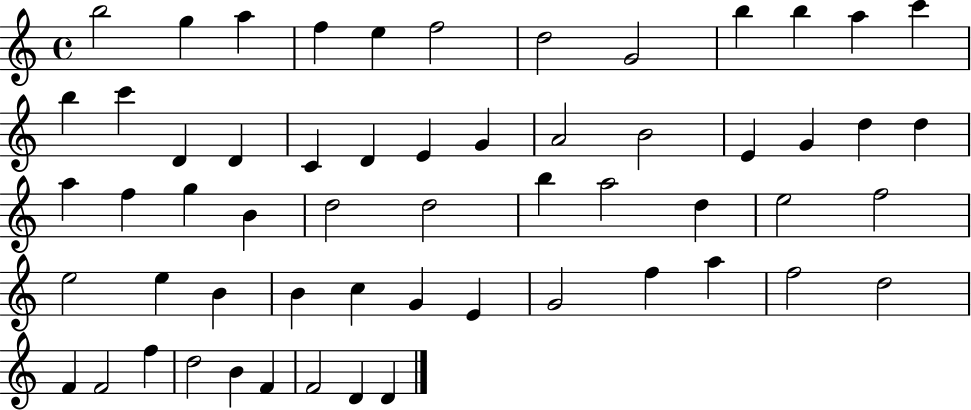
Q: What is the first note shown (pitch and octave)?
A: B5